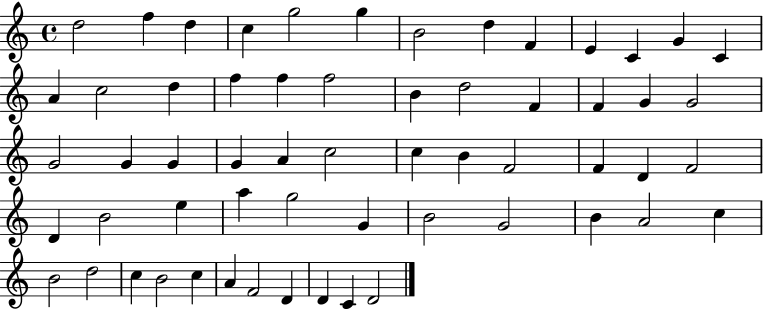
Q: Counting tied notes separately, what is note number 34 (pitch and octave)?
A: F4